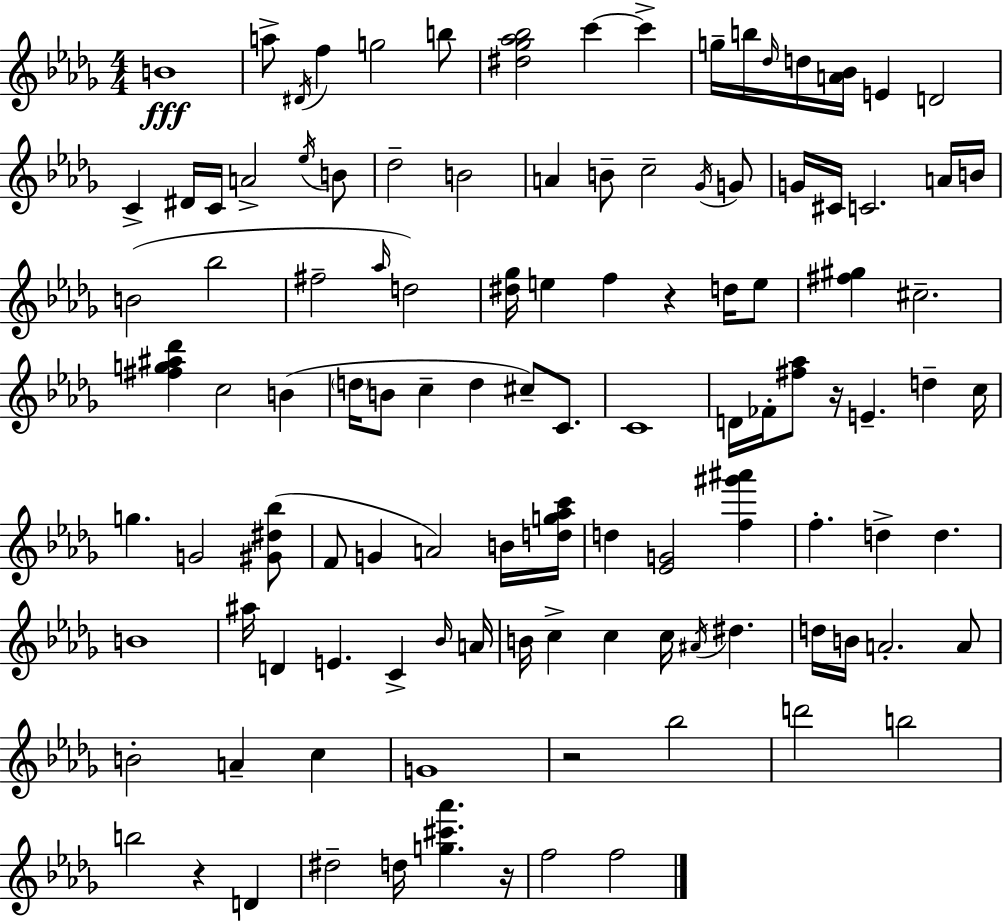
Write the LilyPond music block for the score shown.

{
  \clef treble
  \numericTimeSignature
  \time 4/4
  \key bes \minor
  b'1\fff | a''8-> \acciaccatura { dis'16 } f''4 g''2 b''8 | <dis'' ges'' aes'' bes''>2 c'''4~ c'''4-> | g''16-- b''16 \grace { des''16 } d''16 <a' bes'>16 e'4 d'2 | \break c'4-> dis'16 c'16 a'2-> \acciaccatura { ees''16 } b'8 | des''2-- b'2 | a'4 b'8-- c''2-- \acciaccatura { ges'16 } g'8 | g'16 cis'16 c'2. a'16 b'16 | \break b'2( bes''2 | fis''2-- \grace { aes''16 } d''2) | <dis'' ges''>16 e''4 f''4 r4 d''16 e''8 | <fis'' gis''>4 cis''2.-- | \break <fis'' g'' ais'' des'''>4 c''2 b'4( | \parenthesize d''16 b'8 c''4-- d''4 cis''8--) c'8. | c'1 | d'16 fes'16-. <fis'' aes''>8 r16 e'4.-- d''4-- c''16 | \break g''4. g'2 <gis' dis'' bes''>8( | f'8 g'4 a'2) b'16 <d'' g'' aes'' c'''>16 | d''4 <ees' g'>2 <f'' gis''' ais'''>4 | f''4.-. d''4-> d''4. | \break b'1 | ais''16 d'4 e'4. c'4-> \grace { bes'16 } a'16 | b'16 c''4-> c''4 c''16 \acciaccatura { ais'16 } dis''4. | d''16 b'16 a'2.-. a'8 | \break b'2-. a'4-- c''4 | g'1 | r2 bes''2 | d'''2 b''2 | \break b''2 r4 d'4 | dis''2-- d''16 <g'' cis''' aes'''>4. r16 | f''2 f''2 | \bar "|."
}